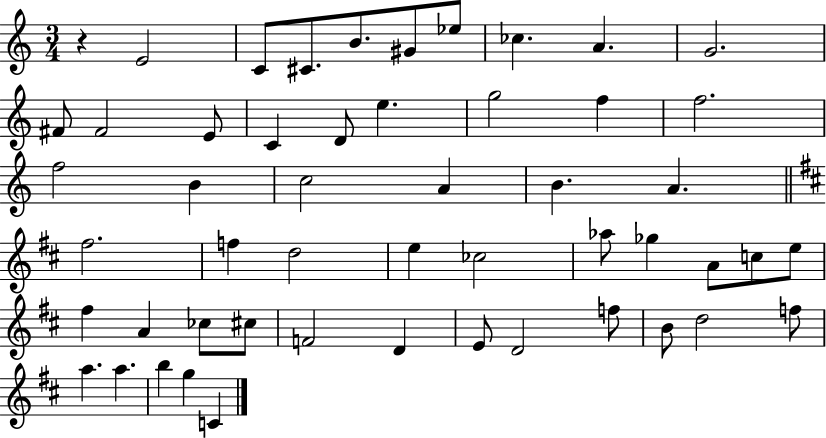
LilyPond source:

{
  \clef treble
  \numericTimeSignature
  \time 3/4
  \key c \major
  r4 e'2 | c'8 cis'8. b'8. gis'8 ees''8 | ces''4. a'4. | g'2. | \break fis'8 fis'2 e'8 | c'4 d'8 e''4. | g''2 f''4 | f''2. | \break f''2 b'4 | c''2 a'4 | b'4. a'4. | \bar "||" \break \key d \major fis''2. | f''4 d''2 | e''4 ces''2 | aes''8 ges''4 a'8 c''8 e''8 | \break fis''4 a'4 ces''8 cis''8 | f'2 d'4 | e'8 d'2 f''8 | b'8 d''2 f''8 | \break a''4. a''4. | b''4 g''4 c'4 | \bar "|."
}